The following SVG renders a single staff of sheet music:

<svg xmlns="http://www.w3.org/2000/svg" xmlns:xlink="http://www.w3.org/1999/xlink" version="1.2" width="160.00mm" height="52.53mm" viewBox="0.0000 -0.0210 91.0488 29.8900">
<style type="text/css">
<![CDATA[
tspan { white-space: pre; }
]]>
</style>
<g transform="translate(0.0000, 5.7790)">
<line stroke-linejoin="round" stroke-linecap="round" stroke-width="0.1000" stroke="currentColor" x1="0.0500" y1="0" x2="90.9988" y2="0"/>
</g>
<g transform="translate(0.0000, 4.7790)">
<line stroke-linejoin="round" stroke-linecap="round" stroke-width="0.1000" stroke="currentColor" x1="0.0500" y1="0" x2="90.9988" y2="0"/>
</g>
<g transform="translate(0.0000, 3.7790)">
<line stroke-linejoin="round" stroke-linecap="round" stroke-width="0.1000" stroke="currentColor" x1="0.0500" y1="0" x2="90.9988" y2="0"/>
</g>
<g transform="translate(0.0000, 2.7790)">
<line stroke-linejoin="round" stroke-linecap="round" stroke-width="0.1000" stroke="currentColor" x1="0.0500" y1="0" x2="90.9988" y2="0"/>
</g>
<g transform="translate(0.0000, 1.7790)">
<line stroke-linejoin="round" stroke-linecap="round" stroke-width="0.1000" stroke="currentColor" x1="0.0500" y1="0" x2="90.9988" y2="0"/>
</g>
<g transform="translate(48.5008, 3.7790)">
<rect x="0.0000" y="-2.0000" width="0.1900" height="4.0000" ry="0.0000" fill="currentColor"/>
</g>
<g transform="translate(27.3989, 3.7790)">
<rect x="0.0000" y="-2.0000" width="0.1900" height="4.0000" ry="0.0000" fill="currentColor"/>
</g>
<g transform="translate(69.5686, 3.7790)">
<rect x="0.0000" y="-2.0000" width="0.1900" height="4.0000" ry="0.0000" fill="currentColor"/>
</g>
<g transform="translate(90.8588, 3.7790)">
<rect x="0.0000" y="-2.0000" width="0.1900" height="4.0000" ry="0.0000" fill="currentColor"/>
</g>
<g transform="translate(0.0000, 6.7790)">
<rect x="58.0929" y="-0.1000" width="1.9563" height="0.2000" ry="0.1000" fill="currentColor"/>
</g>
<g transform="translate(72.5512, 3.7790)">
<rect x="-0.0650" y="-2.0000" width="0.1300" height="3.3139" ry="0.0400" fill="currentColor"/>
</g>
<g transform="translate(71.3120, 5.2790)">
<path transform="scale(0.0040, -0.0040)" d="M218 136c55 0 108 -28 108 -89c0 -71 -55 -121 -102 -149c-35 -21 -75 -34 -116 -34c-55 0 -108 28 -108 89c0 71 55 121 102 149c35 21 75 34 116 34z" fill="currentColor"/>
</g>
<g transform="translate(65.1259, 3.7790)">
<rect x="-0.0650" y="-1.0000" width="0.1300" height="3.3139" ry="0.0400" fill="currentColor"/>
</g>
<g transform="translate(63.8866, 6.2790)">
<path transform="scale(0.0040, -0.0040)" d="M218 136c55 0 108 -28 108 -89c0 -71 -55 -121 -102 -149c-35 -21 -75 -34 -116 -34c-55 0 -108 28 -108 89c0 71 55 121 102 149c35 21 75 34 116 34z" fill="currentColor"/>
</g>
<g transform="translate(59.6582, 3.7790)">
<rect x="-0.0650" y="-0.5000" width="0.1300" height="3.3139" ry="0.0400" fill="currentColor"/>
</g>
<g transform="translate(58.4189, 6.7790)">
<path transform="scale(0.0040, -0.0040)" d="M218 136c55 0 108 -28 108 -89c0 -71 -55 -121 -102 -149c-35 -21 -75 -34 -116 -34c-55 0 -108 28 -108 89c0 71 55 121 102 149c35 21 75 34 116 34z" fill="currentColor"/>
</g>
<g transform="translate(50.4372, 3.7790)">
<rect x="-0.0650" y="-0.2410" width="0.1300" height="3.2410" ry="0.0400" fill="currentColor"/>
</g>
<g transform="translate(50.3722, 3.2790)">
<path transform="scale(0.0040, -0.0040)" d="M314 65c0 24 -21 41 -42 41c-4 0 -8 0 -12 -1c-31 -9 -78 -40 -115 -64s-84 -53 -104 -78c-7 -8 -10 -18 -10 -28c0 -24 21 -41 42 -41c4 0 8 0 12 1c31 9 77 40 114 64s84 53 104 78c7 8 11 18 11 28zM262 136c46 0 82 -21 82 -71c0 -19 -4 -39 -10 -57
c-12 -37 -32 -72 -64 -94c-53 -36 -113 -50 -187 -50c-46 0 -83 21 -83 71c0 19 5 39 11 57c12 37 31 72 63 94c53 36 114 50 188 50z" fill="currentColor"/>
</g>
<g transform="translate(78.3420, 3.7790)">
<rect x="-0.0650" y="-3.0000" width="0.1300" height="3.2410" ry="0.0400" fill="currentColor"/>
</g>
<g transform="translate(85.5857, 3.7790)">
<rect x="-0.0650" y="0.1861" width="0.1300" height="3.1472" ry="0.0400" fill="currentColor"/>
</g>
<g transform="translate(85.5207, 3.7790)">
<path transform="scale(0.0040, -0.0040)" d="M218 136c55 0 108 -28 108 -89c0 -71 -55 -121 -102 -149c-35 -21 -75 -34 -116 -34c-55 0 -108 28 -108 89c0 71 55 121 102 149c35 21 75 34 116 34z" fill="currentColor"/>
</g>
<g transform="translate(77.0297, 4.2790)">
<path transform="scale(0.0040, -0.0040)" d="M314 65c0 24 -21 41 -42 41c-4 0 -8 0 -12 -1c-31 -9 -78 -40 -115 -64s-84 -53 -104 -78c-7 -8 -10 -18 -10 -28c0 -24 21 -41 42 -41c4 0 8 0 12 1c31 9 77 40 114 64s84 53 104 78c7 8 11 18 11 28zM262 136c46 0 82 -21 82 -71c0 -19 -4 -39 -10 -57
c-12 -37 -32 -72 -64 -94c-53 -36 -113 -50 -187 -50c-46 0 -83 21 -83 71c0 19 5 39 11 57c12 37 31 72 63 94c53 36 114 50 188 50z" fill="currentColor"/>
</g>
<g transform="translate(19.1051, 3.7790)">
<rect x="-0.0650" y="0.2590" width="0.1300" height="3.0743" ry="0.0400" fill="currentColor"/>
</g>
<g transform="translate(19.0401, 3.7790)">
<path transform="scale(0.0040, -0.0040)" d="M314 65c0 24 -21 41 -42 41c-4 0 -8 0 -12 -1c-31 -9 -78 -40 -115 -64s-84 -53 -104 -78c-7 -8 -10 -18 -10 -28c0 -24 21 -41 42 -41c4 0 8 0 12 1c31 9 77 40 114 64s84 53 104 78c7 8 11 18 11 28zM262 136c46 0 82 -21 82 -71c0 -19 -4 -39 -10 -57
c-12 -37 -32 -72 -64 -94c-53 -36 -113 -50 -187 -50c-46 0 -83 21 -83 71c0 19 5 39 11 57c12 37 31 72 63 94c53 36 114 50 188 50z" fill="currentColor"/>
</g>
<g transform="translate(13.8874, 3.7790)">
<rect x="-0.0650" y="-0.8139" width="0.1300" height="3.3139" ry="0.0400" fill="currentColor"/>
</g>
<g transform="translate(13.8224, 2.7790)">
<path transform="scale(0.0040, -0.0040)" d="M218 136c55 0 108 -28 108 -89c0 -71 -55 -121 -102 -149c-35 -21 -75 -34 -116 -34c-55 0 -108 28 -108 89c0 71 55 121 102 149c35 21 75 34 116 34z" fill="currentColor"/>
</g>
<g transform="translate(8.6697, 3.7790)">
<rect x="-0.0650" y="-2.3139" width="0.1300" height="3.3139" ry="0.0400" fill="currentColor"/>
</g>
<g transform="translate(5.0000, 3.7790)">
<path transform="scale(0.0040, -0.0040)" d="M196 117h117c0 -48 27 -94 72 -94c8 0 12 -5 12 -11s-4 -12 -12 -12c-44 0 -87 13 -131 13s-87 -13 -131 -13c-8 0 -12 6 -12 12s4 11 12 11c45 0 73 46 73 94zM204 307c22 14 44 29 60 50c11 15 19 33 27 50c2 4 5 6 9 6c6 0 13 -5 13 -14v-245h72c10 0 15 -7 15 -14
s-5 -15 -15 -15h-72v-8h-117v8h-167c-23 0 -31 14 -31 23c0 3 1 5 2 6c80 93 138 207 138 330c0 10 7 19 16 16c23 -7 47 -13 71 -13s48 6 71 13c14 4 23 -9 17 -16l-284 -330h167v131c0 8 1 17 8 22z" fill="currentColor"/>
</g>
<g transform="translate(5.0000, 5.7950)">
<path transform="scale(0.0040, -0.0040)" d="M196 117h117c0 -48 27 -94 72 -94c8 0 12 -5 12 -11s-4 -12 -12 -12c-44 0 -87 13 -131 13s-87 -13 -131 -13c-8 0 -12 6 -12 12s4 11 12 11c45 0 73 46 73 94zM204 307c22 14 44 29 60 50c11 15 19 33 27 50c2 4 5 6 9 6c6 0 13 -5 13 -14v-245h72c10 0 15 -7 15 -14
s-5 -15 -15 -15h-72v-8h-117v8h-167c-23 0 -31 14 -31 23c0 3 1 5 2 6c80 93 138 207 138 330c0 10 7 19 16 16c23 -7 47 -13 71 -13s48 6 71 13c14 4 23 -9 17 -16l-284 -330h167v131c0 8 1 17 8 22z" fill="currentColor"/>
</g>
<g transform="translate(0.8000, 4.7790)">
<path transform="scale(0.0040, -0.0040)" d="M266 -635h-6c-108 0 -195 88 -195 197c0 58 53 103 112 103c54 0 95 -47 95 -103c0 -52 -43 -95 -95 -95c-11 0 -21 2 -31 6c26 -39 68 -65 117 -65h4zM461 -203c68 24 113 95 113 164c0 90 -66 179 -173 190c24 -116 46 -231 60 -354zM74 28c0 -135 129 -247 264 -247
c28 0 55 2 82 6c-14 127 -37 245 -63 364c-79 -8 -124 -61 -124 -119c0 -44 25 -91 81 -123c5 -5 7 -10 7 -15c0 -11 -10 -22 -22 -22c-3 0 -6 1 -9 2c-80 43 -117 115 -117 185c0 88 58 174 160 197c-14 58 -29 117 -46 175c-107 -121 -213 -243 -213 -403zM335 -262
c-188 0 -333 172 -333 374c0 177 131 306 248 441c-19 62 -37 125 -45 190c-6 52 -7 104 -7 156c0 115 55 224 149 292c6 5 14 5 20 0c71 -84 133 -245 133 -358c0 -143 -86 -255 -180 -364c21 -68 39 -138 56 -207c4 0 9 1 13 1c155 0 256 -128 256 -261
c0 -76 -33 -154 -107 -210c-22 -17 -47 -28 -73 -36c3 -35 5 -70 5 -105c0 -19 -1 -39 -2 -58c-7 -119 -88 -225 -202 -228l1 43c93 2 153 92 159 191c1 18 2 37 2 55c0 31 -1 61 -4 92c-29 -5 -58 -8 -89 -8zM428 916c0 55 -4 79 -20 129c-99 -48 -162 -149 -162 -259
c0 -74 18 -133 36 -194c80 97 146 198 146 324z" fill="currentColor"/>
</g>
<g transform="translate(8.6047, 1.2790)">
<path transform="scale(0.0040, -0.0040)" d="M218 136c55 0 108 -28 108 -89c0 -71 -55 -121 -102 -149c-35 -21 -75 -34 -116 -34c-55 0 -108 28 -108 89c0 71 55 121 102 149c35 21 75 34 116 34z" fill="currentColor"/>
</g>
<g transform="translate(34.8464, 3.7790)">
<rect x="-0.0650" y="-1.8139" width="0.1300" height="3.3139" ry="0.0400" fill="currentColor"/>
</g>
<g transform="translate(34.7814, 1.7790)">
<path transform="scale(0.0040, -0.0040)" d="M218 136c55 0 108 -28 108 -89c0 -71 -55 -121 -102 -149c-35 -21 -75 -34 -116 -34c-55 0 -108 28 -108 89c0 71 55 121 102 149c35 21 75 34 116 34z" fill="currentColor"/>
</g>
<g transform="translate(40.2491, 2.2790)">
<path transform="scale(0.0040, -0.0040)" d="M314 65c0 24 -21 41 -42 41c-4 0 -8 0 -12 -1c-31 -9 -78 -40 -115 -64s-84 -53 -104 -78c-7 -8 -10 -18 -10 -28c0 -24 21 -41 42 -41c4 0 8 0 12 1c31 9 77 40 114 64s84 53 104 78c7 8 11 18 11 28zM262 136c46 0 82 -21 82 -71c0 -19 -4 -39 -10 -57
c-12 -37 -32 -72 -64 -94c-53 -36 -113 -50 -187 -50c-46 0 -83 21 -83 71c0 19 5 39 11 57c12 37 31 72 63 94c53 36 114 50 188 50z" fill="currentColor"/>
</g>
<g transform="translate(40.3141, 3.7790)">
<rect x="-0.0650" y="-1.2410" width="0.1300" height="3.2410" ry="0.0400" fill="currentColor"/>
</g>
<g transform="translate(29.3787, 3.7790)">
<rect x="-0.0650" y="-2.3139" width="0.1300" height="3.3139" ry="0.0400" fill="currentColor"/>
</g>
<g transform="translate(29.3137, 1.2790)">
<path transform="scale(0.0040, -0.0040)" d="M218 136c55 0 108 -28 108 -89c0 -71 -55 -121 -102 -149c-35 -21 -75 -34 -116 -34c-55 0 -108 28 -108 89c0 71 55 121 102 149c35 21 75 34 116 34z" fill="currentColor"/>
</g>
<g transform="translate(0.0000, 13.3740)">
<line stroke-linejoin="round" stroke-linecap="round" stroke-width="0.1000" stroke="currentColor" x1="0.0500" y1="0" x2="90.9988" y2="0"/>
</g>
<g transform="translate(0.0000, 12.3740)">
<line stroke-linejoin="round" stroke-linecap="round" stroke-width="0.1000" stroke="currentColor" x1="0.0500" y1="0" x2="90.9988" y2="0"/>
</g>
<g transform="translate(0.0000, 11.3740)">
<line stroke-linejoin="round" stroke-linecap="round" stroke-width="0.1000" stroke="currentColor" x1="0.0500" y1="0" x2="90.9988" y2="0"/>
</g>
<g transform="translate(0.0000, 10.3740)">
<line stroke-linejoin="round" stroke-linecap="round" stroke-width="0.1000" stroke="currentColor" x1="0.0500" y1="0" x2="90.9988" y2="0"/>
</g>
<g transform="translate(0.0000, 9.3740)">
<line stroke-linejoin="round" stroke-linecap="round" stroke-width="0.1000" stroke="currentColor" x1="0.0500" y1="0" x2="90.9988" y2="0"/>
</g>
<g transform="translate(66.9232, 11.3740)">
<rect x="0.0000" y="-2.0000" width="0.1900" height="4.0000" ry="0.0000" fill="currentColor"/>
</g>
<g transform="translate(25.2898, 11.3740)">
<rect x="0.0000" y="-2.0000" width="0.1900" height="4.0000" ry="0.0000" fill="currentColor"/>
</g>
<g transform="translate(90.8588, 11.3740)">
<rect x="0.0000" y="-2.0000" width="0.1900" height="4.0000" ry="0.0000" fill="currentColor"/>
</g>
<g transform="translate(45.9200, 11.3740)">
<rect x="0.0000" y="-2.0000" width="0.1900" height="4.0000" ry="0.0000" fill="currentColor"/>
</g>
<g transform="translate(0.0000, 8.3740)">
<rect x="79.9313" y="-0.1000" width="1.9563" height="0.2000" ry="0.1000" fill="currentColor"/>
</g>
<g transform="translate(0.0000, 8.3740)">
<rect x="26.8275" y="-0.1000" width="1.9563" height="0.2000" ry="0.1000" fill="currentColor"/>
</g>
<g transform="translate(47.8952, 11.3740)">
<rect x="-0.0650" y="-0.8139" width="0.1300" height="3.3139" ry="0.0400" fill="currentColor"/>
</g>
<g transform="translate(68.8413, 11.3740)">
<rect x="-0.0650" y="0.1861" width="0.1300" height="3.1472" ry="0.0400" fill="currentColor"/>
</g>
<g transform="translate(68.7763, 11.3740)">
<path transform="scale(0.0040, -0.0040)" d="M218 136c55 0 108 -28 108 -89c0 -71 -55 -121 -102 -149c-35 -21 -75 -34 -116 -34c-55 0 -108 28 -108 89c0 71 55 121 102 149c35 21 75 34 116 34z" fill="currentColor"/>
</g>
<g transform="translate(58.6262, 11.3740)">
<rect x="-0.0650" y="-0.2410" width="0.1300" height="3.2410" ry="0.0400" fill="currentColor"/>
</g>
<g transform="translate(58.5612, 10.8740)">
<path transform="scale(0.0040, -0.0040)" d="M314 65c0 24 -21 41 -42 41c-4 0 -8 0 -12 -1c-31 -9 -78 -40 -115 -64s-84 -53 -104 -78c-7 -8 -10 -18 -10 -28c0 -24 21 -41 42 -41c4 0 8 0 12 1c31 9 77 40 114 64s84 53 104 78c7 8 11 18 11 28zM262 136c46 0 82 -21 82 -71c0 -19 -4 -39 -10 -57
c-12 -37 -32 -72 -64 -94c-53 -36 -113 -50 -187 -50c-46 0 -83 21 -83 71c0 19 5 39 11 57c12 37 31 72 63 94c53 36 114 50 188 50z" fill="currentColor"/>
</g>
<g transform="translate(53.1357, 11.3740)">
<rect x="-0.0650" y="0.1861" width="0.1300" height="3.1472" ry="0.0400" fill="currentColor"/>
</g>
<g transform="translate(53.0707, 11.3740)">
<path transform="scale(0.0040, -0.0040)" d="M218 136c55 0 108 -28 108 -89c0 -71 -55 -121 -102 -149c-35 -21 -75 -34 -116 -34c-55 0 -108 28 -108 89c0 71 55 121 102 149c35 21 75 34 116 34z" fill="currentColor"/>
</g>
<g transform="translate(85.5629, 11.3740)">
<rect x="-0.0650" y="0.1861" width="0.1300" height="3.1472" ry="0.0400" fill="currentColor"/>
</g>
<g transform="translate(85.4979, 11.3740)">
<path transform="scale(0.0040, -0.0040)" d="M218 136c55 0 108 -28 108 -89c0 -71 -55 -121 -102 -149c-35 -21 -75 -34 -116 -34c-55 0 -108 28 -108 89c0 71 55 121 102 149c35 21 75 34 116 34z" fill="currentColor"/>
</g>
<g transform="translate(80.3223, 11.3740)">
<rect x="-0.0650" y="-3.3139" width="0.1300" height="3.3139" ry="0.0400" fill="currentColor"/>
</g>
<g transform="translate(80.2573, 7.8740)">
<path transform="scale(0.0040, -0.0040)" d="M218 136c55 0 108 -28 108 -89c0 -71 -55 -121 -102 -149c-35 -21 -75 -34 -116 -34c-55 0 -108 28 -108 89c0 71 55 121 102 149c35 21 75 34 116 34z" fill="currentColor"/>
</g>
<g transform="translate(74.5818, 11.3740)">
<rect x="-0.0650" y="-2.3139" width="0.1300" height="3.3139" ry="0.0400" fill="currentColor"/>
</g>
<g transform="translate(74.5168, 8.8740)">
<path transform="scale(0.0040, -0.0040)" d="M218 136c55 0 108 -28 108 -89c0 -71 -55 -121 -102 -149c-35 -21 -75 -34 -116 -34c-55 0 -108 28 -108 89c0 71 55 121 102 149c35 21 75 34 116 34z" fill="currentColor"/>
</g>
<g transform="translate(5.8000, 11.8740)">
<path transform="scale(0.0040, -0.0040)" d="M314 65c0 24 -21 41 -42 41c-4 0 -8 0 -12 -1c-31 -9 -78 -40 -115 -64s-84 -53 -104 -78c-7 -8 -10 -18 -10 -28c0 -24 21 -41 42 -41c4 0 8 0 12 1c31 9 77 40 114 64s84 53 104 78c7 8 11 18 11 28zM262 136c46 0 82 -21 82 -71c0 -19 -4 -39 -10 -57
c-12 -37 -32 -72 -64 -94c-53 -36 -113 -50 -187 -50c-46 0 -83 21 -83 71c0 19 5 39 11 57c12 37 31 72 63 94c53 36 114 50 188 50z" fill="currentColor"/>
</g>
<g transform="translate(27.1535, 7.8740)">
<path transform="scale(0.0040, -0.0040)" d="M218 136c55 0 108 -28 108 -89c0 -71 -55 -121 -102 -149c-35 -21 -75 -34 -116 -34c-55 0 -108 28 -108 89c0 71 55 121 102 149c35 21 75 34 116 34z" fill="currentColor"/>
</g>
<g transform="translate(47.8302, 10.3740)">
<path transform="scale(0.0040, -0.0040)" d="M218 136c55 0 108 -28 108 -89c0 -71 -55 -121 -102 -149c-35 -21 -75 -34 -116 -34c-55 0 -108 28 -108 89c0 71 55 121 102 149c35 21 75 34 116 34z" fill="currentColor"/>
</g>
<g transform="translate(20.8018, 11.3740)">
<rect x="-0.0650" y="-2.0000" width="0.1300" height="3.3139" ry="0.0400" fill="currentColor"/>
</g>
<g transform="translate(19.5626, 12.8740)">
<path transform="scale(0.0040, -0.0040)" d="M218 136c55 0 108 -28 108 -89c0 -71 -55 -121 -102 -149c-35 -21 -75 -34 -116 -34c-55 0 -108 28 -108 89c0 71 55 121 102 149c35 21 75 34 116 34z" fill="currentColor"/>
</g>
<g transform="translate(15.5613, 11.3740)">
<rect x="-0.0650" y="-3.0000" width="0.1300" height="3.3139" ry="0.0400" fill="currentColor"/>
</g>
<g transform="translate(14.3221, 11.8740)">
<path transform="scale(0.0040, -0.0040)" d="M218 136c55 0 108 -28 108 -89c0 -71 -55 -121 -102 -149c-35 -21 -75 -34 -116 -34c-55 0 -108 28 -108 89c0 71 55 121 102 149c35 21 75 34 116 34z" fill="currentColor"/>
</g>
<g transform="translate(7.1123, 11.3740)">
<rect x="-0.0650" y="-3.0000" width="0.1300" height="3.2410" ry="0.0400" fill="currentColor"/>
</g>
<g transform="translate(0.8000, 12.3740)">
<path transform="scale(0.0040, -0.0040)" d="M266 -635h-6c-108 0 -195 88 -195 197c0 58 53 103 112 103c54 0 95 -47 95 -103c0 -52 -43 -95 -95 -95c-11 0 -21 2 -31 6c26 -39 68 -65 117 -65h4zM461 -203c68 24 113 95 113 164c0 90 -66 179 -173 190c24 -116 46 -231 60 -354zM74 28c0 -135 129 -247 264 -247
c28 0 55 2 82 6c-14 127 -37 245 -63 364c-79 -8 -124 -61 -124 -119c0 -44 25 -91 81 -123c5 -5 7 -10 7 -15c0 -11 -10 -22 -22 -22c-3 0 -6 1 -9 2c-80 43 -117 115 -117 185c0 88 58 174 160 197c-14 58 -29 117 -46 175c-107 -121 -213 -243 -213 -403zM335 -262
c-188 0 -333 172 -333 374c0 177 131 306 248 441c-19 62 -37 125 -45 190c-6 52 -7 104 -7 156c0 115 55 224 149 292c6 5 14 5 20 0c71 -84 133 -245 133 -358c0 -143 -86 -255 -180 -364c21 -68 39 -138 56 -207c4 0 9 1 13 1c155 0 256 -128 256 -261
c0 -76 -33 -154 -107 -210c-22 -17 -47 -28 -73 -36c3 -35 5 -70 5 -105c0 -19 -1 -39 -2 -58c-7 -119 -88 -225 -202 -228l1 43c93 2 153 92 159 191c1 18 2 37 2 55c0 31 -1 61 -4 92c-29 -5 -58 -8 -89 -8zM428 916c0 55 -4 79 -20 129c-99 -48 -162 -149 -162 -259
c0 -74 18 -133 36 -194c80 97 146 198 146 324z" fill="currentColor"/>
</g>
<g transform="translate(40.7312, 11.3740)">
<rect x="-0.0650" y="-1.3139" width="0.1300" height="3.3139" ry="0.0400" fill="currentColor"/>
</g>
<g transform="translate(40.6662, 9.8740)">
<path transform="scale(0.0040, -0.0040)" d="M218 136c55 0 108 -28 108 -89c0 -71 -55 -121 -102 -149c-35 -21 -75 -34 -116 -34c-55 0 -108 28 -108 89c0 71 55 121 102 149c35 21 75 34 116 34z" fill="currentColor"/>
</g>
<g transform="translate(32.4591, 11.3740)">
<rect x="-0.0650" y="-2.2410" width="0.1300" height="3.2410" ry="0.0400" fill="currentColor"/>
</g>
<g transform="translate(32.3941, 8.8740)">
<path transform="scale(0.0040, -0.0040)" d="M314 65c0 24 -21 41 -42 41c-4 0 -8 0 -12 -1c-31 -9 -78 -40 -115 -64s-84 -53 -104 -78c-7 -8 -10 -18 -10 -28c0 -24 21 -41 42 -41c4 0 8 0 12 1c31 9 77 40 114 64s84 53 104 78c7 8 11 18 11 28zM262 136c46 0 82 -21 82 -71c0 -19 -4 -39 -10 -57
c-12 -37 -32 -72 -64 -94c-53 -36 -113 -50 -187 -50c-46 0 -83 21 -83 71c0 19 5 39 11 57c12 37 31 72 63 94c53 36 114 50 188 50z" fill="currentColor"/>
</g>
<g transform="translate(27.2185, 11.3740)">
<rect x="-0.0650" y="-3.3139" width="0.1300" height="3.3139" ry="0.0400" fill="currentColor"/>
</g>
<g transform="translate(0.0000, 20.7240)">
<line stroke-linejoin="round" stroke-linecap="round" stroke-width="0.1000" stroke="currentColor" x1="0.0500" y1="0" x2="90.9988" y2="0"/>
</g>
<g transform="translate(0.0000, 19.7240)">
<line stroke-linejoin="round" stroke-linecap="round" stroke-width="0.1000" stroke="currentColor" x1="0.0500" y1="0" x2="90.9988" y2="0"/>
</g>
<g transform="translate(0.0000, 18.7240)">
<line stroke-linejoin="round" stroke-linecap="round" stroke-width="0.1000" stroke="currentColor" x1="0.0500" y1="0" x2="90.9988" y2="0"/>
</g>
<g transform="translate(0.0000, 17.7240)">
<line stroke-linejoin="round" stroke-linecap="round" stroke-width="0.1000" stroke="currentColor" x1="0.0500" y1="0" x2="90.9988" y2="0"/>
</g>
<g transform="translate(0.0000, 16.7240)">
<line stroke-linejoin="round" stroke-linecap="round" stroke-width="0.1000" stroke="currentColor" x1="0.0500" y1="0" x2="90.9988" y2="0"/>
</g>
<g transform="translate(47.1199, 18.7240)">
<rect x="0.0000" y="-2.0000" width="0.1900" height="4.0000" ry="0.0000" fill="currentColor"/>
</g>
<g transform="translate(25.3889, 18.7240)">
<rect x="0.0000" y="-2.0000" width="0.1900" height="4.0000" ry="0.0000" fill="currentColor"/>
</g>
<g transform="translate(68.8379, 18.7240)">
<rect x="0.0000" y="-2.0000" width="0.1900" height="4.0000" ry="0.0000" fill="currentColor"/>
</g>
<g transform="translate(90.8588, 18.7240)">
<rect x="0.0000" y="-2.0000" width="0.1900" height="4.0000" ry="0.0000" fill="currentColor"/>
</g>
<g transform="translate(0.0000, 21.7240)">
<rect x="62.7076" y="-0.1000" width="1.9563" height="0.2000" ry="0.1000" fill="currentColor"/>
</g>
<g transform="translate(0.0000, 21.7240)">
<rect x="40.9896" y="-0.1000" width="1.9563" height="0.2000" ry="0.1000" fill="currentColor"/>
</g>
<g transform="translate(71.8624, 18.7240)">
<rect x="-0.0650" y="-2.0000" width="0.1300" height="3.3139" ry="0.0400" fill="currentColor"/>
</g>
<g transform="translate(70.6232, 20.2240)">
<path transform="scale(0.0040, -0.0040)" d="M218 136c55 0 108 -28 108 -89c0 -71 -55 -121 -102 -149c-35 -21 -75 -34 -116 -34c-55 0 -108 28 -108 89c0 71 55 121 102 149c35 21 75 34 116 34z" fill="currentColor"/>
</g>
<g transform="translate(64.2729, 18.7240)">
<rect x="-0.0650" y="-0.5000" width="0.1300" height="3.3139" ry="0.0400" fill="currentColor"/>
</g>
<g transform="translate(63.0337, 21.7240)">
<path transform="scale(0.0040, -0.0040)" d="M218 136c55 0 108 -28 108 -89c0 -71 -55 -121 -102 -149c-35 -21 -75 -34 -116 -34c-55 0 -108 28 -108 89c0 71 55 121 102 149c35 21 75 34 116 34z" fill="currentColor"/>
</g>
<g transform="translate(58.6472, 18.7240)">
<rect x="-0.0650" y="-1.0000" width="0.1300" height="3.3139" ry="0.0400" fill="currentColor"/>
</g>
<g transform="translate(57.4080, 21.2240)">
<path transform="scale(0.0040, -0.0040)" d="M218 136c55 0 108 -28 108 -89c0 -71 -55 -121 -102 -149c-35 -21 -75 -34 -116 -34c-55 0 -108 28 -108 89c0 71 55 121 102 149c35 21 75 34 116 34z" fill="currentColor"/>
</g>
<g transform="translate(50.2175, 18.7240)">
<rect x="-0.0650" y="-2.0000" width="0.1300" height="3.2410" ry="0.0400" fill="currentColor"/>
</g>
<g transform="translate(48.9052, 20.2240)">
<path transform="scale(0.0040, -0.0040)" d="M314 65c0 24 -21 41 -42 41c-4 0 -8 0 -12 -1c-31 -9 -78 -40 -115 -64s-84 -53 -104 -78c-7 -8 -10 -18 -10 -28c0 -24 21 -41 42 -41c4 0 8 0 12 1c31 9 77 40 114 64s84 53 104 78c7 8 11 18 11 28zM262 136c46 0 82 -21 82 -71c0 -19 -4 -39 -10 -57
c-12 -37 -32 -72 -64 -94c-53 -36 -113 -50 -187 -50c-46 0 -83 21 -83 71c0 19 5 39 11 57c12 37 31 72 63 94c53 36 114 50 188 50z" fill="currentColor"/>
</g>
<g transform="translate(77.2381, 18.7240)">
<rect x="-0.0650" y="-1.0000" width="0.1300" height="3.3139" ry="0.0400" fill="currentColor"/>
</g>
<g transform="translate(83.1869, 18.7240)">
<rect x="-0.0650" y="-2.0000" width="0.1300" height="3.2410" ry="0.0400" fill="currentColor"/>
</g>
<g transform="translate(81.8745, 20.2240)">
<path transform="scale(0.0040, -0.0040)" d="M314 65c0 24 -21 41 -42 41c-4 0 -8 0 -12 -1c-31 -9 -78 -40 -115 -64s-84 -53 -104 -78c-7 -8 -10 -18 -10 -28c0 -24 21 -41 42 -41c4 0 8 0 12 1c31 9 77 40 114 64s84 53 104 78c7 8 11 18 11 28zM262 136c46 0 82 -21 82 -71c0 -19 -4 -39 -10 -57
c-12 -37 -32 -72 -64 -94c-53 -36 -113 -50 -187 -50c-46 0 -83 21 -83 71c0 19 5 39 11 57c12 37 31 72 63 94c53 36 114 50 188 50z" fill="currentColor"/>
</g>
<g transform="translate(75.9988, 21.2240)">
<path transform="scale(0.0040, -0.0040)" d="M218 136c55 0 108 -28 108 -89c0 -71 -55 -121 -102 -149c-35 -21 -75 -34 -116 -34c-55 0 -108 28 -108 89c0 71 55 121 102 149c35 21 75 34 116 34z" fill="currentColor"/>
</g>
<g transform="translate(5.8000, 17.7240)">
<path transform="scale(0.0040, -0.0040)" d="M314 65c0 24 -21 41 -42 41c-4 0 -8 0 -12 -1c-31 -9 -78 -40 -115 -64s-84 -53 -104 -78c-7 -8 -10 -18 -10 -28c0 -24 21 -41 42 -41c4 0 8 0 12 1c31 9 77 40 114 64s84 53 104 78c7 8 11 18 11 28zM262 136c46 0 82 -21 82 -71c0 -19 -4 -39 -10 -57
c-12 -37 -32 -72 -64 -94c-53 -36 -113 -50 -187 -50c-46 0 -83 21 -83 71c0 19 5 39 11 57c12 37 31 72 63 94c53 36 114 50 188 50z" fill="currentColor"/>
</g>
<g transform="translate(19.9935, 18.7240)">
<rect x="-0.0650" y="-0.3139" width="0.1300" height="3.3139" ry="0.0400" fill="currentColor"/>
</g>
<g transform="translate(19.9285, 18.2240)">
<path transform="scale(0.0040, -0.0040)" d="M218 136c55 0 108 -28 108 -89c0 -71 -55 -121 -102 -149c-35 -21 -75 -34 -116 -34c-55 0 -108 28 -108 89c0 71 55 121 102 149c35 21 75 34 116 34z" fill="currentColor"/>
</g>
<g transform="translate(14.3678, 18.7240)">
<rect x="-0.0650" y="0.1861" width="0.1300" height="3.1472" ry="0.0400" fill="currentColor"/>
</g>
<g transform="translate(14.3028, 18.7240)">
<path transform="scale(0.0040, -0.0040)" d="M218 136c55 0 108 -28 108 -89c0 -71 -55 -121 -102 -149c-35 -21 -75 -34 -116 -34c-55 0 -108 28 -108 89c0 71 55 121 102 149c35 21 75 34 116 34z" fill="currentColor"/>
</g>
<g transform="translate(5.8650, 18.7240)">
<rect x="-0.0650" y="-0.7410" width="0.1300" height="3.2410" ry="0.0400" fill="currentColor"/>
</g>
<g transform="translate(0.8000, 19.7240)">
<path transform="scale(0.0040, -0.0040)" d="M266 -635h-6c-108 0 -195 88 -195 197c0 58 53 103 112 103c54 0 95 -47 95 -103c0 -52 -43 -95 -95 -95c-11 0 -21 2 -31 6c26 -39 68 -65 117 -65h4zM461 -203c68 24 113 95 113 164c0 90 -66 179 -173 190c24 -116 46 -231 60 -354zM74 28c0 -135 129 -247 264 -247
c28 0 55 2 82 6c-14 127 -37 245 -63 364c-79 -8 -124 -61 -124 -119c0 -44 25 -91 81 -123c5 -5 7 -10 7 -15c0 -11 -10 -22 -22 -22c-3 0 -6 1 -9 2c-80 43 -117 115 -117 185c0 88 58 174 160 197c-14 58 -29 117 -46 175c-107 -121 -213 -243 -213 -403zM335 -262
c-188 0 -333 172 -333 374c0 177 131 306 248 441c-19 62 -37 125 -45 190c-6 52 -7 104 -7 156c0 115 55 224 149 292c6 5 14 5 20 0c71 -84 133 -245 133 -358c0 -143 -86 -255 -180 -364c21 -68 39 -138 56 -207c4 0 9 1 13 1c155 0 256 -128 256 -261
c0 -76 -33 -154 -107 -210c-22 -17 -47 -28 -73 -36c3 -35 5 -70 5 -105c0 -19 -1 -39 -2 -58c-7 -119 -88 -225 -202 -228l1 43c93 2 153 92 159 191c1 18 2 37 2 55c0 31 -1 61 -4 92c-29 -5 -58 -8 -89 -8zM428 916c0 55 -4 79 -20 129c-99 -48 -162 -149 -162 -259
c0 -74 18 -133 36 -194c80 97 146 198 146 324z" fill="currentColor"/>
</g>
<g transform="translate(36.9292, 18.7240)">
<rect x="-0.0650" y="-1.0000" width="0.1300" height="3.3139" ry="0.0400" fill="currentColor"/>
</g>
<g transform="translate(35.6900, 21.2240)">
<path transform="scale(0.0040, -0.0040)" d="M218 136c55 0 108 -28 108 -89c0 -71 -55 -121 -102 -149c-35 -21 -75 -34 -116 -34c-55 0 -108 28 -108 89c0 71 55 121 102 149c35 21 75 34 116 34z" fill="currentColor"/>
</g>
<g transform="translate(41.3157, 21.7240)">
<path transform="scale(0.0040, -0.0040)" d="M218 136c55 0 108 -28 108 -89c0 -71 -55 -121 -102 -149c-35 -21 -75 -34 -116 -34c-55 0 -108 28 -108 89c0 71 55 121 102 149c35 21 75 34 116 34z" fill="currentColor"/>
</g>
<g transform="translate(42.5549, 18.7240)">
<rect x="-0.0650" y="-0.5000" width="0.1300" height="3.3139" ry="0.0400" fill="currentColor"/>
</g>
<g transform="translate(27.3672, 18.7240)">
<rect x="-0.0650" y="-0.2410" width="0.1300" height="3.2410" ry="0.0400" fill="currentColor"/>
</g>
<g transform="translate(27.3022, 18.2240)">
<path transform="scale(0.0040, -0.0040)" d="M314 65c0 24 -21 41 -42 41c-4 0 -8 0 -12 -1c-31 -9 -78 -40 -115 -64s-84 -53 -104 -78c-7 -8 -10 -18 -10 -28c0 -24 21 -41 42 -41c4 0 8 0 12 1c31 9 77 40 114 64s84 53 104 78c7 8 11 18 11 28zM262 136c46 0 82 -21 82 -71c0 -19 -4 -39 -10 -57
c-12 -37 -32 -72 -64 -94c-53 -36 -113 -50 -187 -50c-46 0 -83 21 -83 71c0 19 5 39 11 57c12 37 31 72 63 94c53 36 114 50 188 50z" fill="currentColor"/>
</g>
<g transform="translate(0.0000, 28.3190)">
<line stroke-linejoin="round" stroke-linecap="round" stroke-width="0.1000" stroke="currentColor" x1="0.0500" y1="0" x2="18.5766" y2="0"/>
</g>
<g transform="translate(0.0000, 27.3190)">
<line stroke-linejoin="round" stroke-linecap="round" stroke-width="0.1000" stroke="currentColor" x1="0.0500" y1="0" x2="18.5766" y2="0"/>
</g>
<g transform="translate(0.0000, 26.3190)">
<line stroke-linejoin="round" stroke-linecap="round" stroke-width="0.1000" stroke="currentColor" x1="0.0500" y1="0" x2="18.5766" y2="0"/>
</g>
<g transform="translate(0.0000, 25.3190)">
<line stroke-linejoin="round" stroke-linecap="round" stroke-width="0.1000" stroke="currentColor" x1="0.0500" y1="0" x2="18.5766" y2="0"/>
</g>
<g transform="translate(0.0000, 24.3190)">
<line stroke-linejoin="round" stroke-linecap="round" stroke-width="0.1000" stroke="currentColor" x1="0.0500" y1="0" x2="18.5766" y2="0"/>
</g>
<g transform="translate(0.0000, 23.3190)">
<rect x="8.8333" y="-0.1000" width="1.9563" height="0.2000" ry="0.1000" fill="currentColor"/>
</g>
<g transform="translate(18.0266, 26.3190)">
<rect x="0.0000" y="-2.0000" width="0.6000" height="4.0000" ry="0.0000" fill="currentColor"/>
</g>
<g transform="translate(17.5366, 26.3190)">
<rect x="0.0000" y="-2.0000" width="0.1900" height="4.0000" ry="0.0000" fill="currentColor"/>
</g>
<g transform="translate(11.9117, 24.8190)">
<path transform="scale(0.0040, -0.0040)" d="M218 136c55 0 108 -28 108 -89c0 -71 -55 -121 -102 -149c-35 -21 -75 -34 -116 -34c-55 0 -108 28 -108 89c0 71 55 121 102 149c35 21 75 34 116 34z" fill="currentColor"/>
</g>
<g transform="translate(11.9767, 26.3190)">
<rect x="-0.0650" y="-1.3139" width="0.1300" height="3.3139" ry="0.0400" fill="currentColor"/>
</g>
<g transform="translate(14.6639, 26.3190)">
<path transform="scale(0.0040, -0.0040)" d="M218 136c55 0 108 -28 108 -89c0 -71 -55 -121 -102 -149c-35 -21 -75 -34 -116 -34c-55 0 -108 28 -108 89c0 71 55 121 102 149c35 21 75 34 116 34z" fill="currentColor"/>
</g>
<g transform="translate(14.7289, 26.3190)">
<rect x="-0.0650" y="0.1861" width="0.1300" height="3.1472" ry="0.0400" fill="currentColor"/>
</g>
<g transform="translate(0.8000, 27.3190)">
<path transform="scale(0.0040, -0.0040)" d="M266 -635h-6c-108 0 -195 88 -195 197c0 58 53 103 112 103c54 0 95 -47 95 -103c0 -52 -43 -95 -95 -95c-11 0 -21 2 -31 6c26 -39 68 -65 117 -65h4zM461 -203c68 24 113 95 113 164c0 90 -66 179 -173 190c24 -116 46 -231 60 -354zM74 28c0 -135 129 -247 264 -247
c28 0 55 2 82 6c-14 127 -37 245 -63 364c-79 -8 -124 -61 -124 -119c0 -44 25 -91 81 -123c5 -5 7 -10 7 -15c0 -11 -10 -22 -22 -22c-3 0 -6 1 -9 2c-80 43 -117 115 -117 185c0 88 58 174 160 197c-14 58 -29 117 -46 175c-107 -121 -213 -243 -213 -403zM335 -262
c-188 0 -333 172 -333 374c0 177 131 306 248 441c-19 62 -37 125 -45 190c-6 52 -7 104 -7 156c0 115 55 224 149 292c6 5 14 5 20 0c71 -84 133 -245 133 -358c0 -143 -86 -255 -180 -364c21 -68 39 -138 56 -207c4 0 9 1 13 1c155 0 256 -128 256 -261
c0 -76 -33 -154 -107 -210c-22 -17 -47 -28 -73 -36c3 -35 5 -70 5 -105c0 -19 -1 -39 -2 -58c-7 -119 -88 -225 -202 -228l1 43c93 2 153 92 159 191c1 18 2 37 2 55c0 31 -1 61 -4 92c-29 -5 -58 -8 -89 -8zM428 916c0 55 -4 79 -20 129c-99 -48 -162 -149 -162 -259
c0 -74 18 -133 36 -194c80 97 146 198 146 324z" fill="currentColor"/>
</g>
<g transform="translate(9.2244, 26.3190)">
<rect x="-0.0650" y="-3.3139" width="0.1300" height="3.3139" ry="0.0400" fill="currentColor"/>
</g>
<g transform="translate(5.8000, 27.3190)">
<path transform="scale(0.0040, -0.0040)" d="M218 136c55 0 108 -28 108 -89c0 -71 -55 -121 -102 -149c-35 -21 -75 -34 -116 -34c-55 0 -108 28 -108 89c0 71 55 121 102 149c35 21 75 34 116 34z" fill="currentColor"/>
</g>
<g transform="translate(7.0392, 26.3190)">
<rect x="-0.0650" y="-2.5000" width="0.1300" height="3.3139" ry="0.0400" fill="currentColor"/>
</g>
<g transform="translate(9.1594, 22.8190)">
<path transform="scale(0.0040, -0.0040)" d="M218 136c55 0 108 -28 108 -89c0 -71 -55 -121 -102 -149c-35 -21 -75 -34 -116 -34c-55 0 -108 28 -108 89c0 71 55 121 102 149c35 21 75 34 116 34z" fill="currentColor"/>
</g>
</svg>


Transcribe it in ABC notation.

X:1
T:
M:4/4
L:1/8
K:C
g2 d2 B4 | g2 f2 e4 | c4 C2 D2 | F2 A4 B2 |
A4 A2 F2 | b2 g4 e2 | d2 B2 c4 | B2 g2 b2 B2 |
d4 B2 c2 | c4 D2 C2 | F4 D2 C2 | F2 D2 F4 |
G2 b2 e2 B2 |]